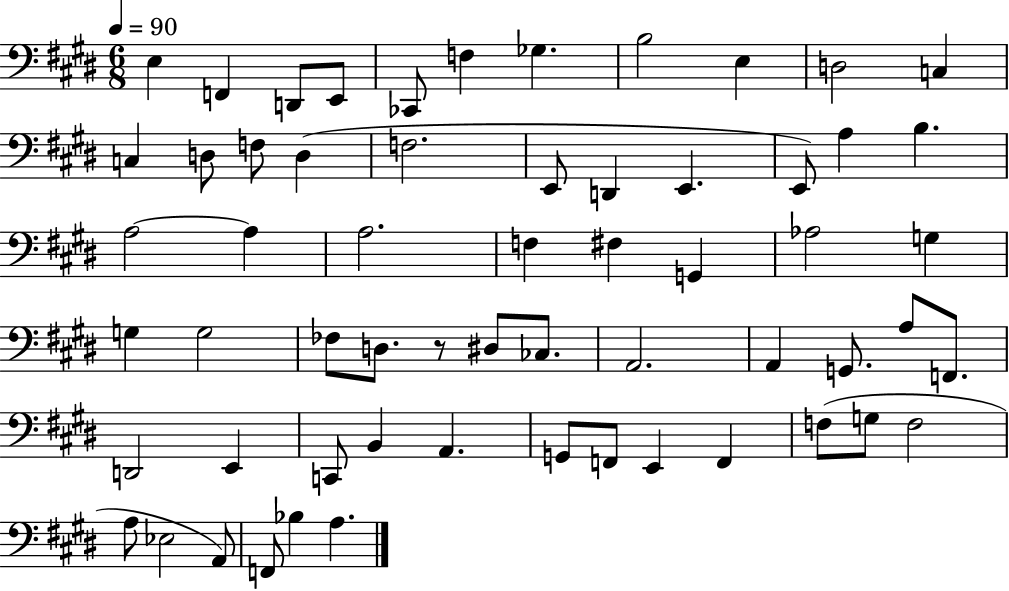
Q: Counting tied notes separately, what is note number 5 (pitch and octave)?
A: Cb2